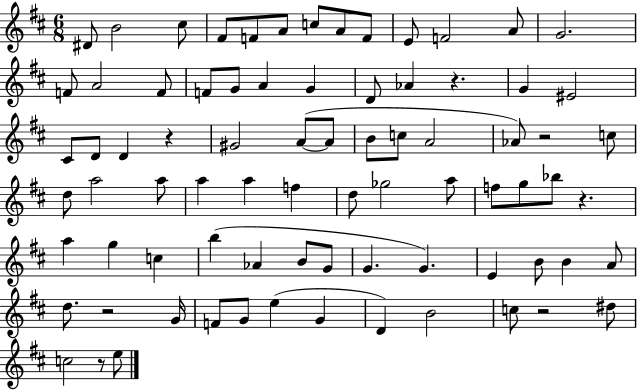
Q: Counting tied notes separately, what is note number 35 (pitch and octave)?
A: C5